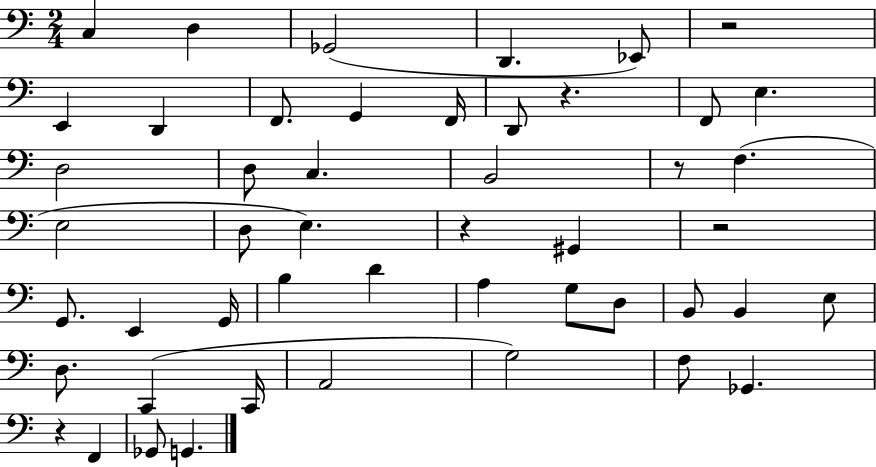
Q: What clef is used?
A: bass